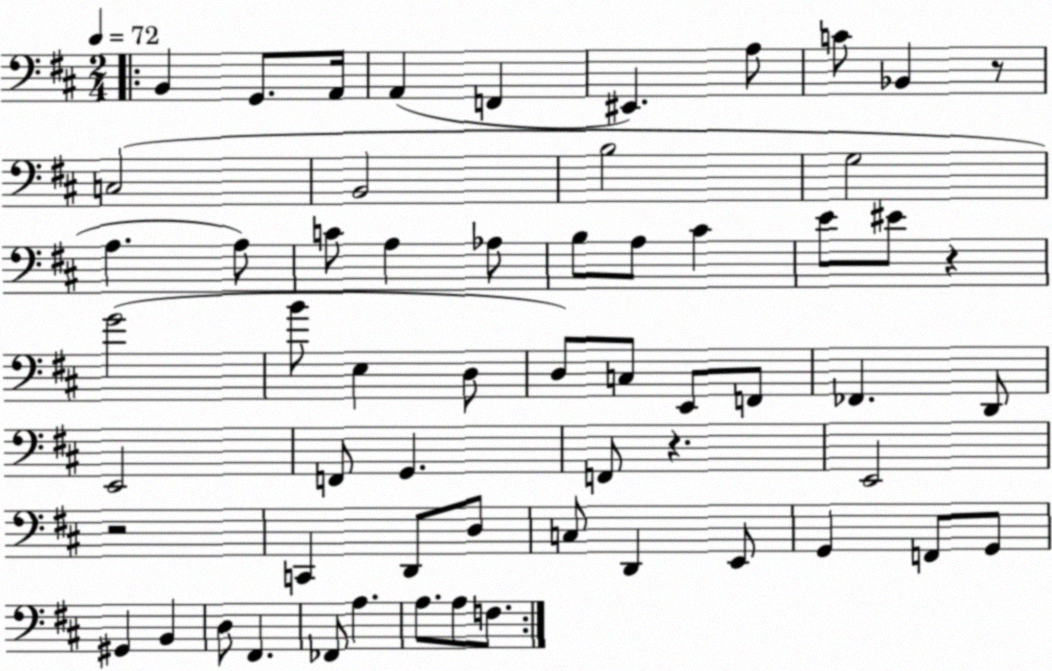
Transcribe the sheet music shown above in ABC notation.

X:1
T:
M:2/4
L:1/8
Q:1/4=72
K:D clef=bass
|: B,,2 G,,3/2 A,,/2 | (A,,2 =F,,2 | ^E,,3) A, | =C _B,,2 z |
(=C,4 | B,,4 | B,4 | G,4 |
A,3 A,) | =C A,2 _A, | B, A, C2 | E ^E z2 |
(G4 | B E,2 D, | D,) =C, E,, =F,, | _F,,3 D,, |
E,,4 | =F,, G,,3 | =F,, z3 | E,,4 |
z4 | =C,,2 D,, D, | =C, D,,2 E,, | G,,2 =F,, G,, |
^G,,2 B,,2 | D, F,,3 | _F,, A,3 | A,3/2 A, =F,3/2 :|